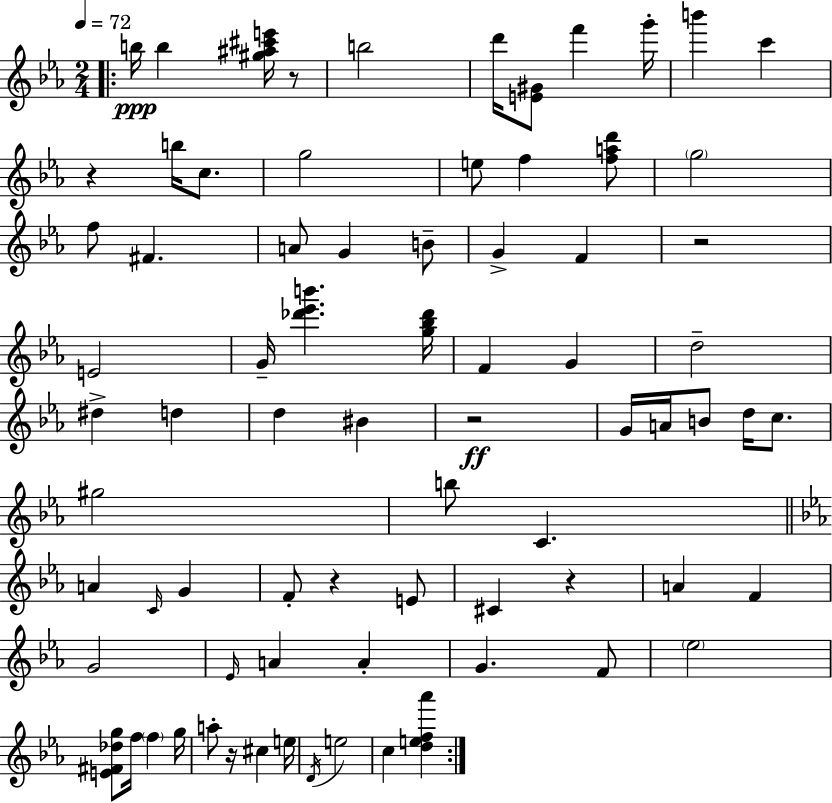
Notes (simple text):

B5/s B5/q [G#5,A#5,C#6,E6]/s R/e B5/h D6/s [E4,G#4]/e F6/q G6/s B6/q C6/q R/q B5/s C5/e. G5/h E5/e F5/q [F5,A5,D6]/e G5/h F5/e F#4/q. A4/e G4/q B4/e G4/q F4/q R/h E4/h G4/s [Db6,Eb6,B6]/q. [G5,Bb5,Db6]/s F4/q G4/q D5/h D#5/q D5/q D5/q B#4/q R/h G4/s A4/s B4/e D5/s C5/e. G#5/h B5/e C4/q. A4/q {C4/s} G4/q F4/e R/q E4/e C#4/q R/q A4/q F4/q G4/h {Eb4/s} A4/q A4/q G4/q. F4/e Eb5/h [E4,F#4,Db5,G5]/e F5/s F5/q G5/s A5/e R/s C#5/q E5/s {D4/s} E5/h C5/q [D5,E5,F5,Ab6]/q